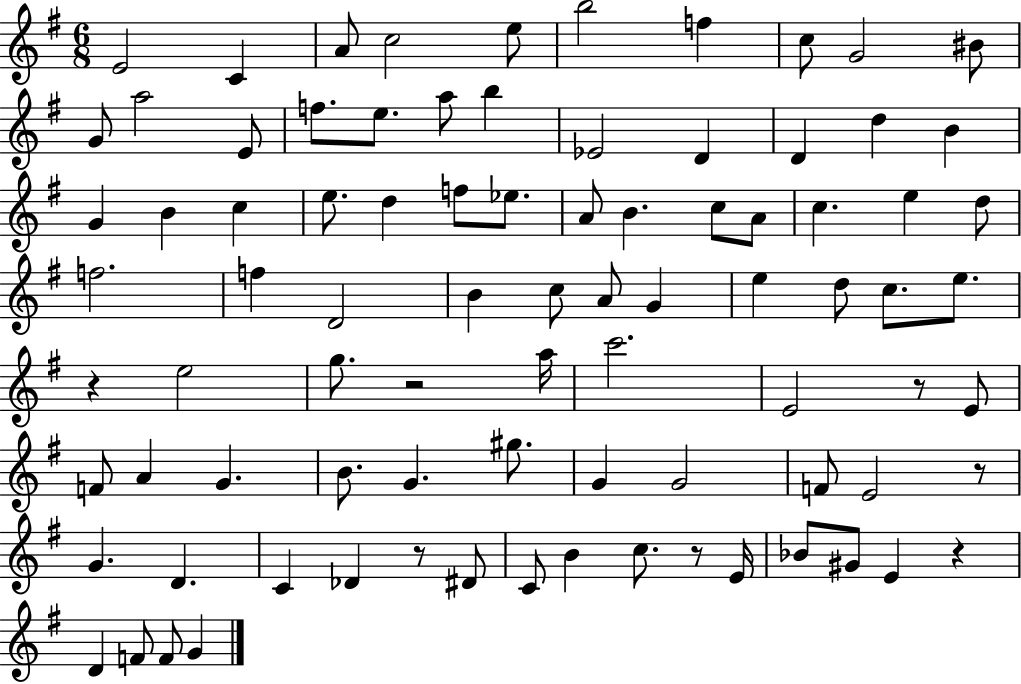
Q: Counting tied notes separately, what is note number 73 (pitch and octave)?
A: Bb4